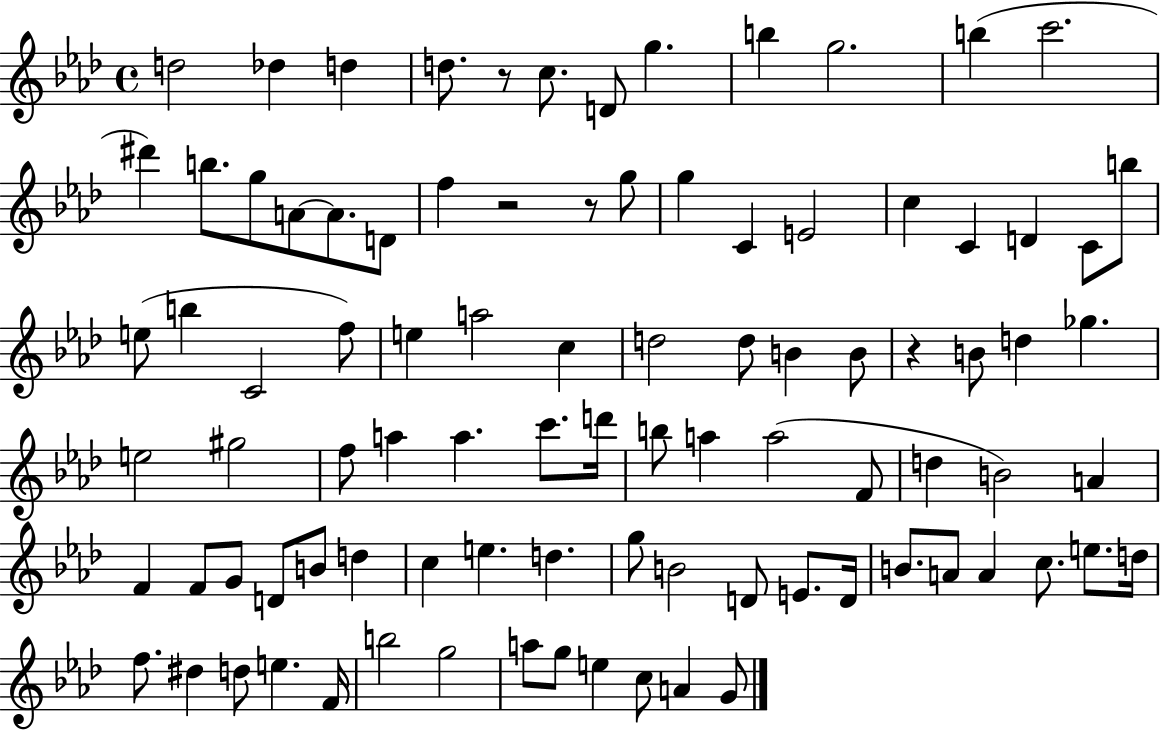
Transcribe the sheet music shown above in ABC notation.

X:1
T:
M:C
L:1/8
K:Ab
=d4 _d2 =d2 | =d3/2 z c3/2 =D g3 | =b2 g6 | (=b2 c'6 |
^d'2) =b3/2 g =A- =A3/2 =D | f2 z4 z g | g2 C2 =E4 | c2 C2 =D2 C =b |
(=e =b2 C4 f) | =e2 =a4 c2 | =d4 =d =B2 =B | z2 =B =d2 _g3 |
=e4 ^g4 | f =a2 =a3 c'3/2 =d'/2 | =b =a2 (=a4 F | =d2 =B4) =A2 |
F2 F G =D =B =d2 | c2 =e3 =d3 | g =B4 =D =E3/2 =D/2 | =B3/2 =A =A2 c3/2 =e3/2 =d/2 |
f3/2 ^d2 =d =e3 F/2 | =b4 g4 | =a g =e2 c =A2 G |]